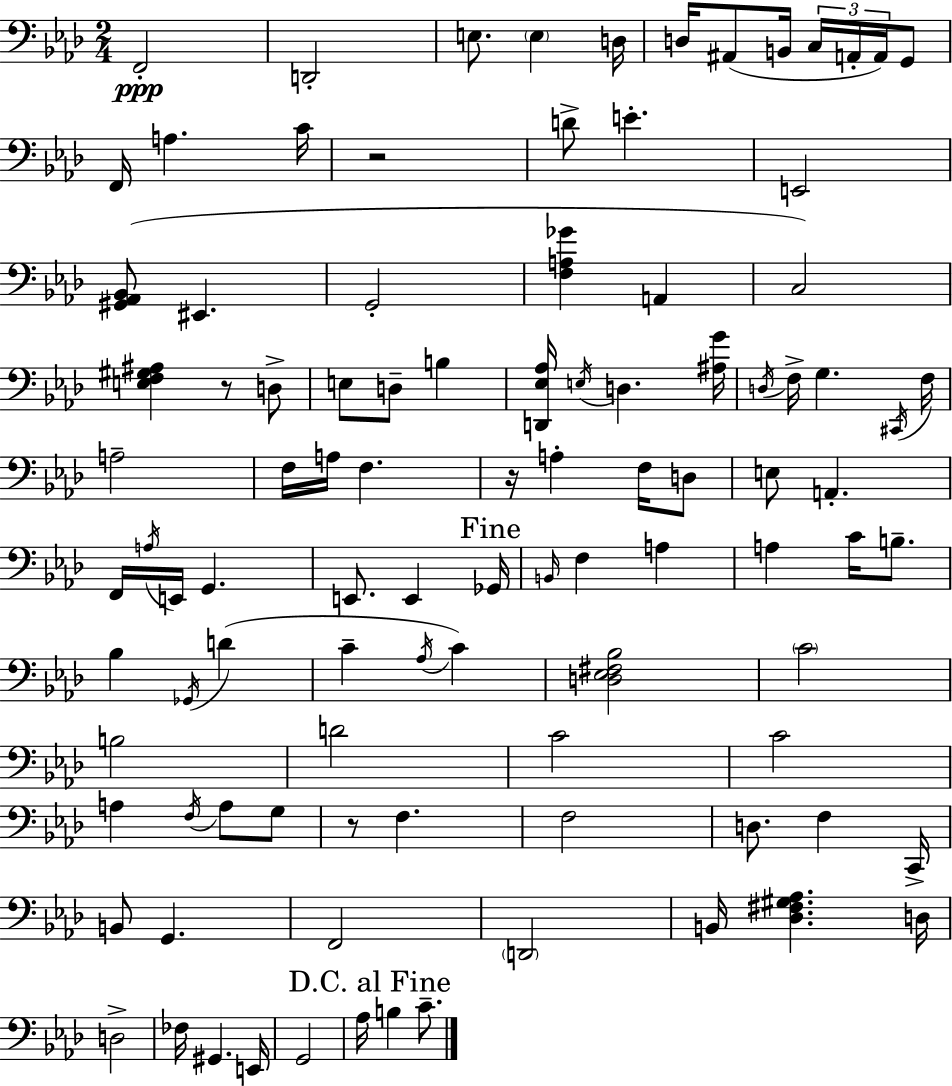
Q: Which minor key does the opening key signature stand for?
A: F minor